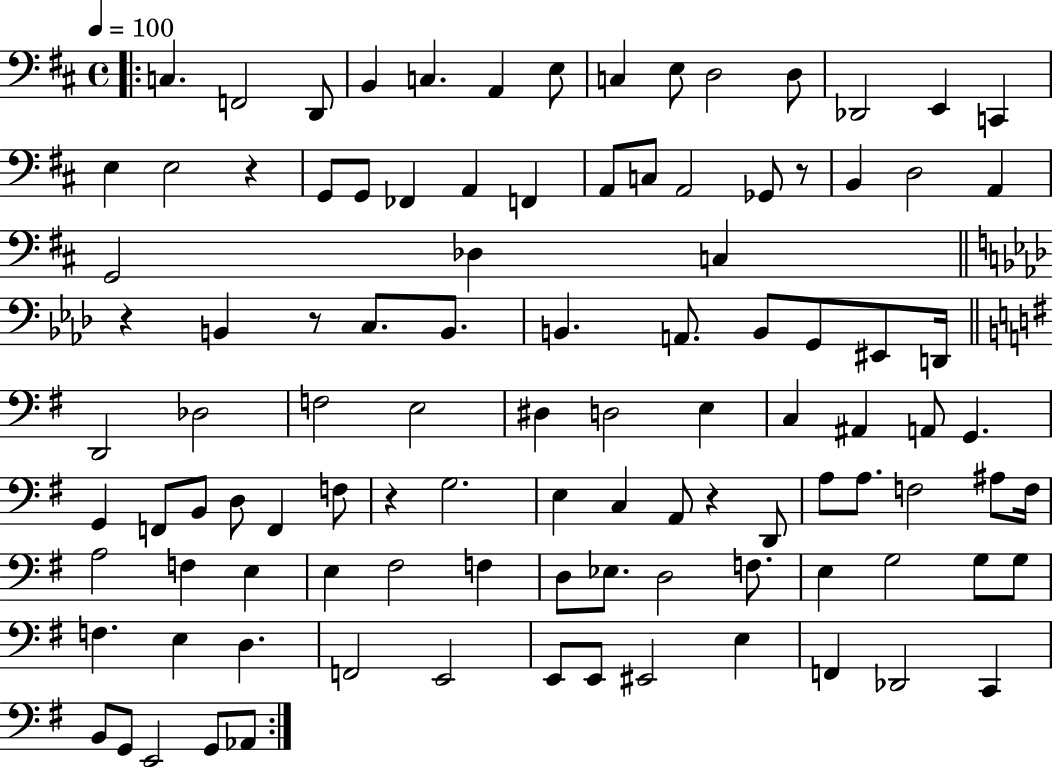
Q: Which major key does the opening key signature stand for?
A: D major